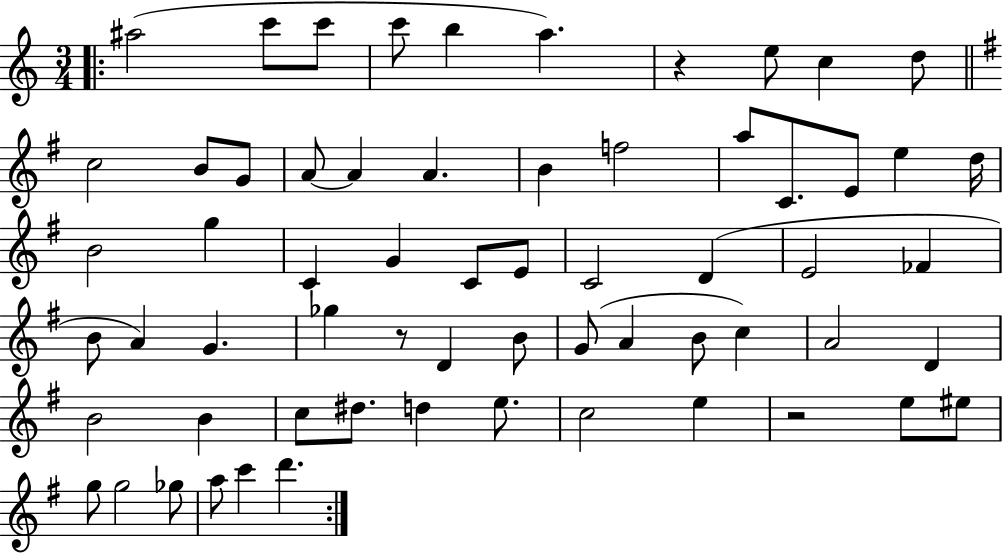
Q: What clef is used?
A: treble